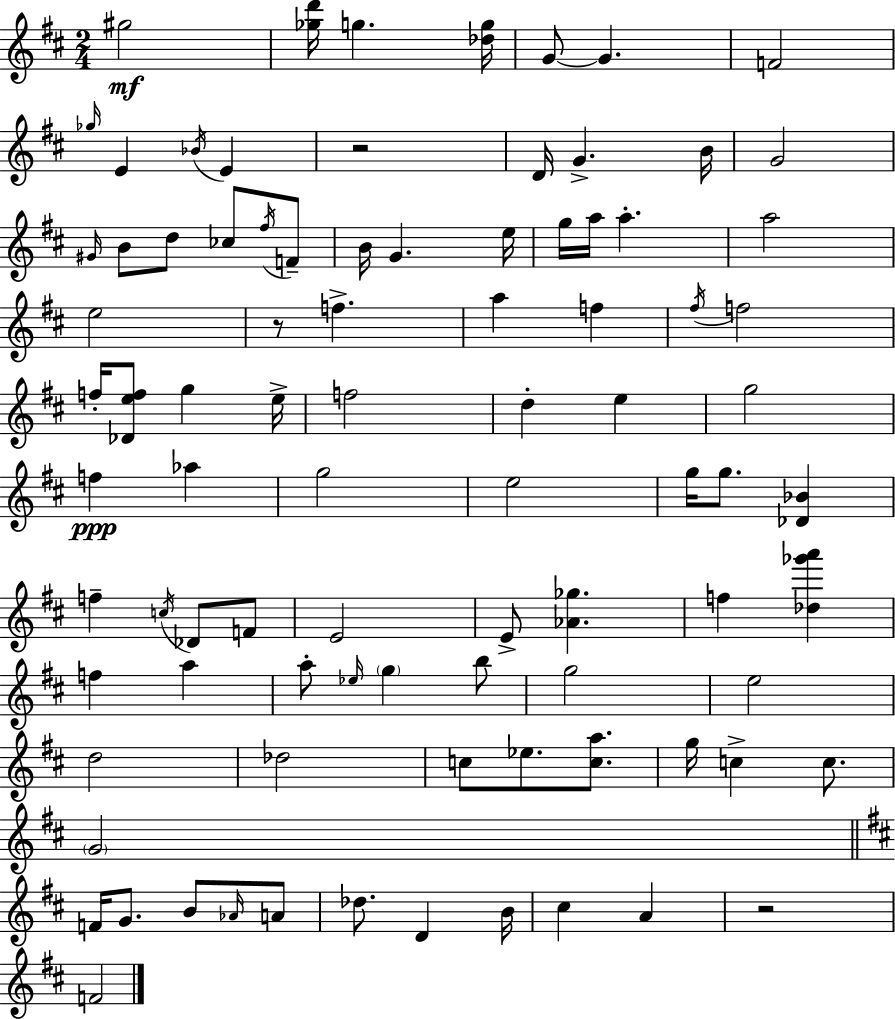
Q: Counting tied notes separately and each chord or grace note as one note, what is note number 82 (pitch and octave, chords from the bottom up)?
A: D4